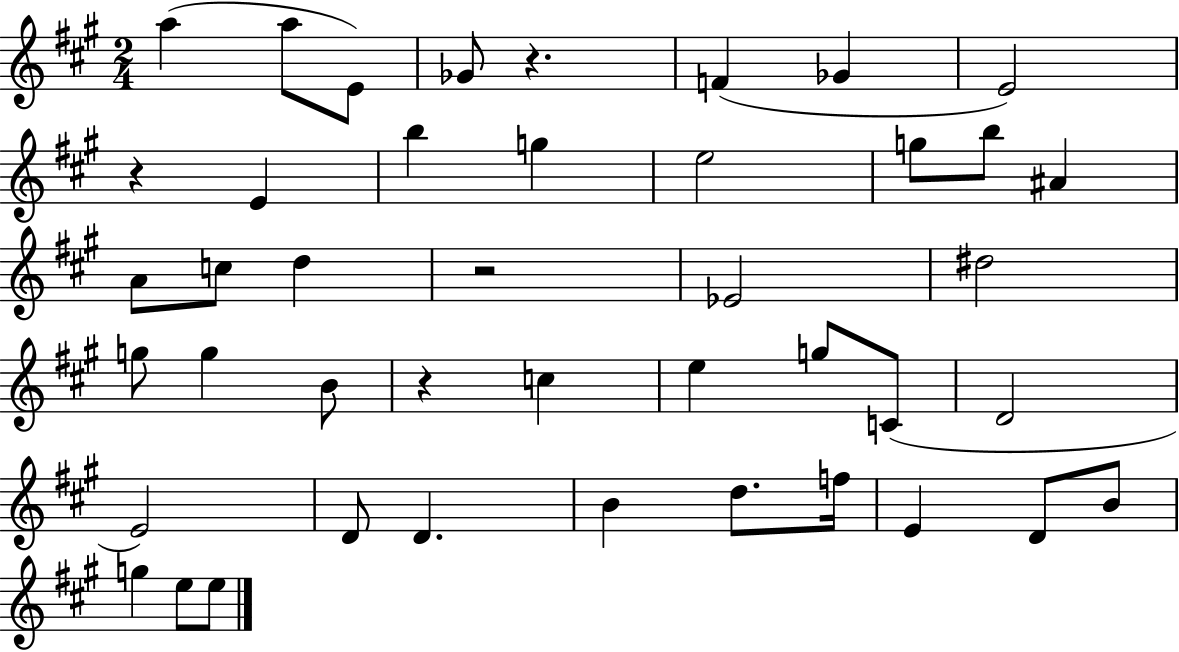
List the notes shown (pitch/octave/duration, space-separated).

A5/q A5/e E4/e Gb4/e R/q. F4/q Gb4/q E4/h R/q E4/q B5/q G5/q E5/h G5/e B5/e A#4/q A4/e C5/e D5/q R/h Eb4/h D#5/h G5/e G5/q B4/e R/q C5/q E5/q G5/e C4/e D4/h E4/h D4/e D4/q. B4/q D5/e. F5/s E4/q D4/e B4/e G5/q E5/e E5/e